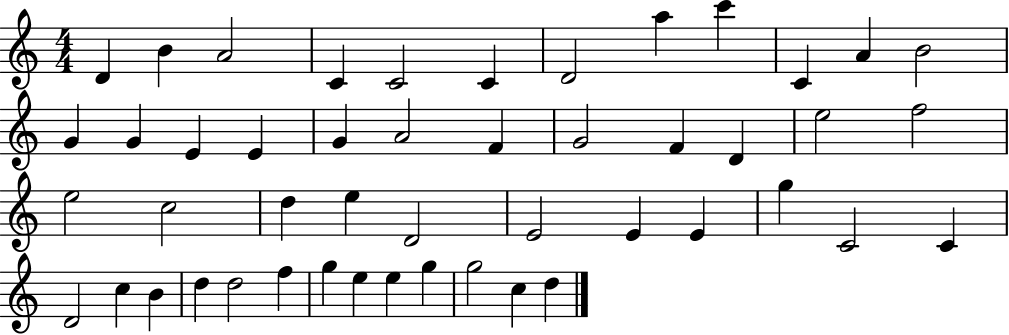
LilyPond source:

{
  \clef treble
  \numericTimeSignature
  \time 4/4
  \key c \major
  d'4 b'4 a'2 | c'4 c'2 c'4 | d'2 a''4 c'''4 | c'4 a'4 b'2 | \break g'4 g'4 e'4 e'4 | g'4 a'2 f'4 | g'2 f'4 d'4 | e''2 f''2 | \break e''2 c''2 | d''4 e''4 d'2 | e'2 e'4 e'4 | g''4 c'2 c'4 | \break d'2 c''4 b'4 | d''4 d''2 f''4 | g''4 e''4 e''4 g''4 | g''2 c''4 d''4 | \break \bar "|."
}